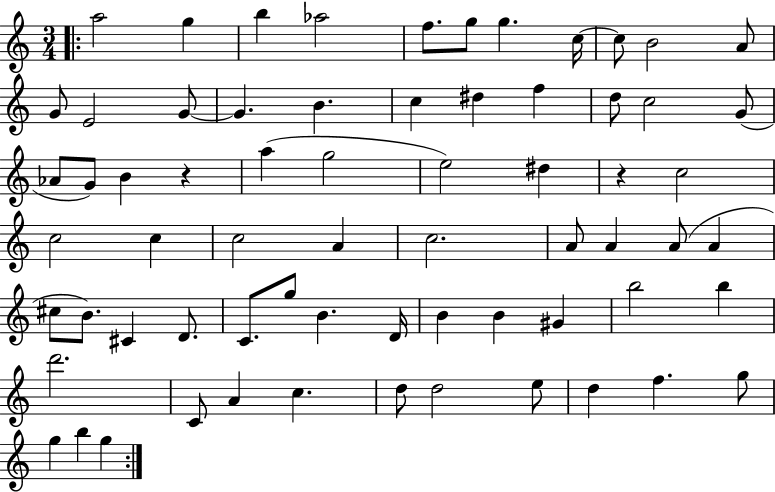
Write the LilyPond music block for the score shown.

{
  \clef treble
  \numericTimeSignature
  \time 3/4
  \key c \major
  \repeat volta 2 { \bar ".|:" a''2 g''4 | b''4 aes''2 | f''8. g''8 g''4. c''16~ | c''8 b'2 a'8 | \break g'8 e'2 g'8~ | g'4. b'4. | c''4 dis''4 f''4 | d''8 c''2 g'8( | \break aes'8 g'8) b'4 r4 | a''4( g''2 | e''2) dis''4 | r4 c''2 | \break c''2 c''4 | c''2 a'4 | c''2. | a'8 a'4 a'8( a'4 | \break cis''8 b'8.) cis'4 d'8. | c'8. g''8 b'4. d'16 | b'4 b'4 gis'4 | b''2 b''4 | \break d'''2. | c'8 a'4 c''4. | d''8 d''2 e''8 | d''4 f''4. g''8 | \break g''4 b''4 g''4 | }
}